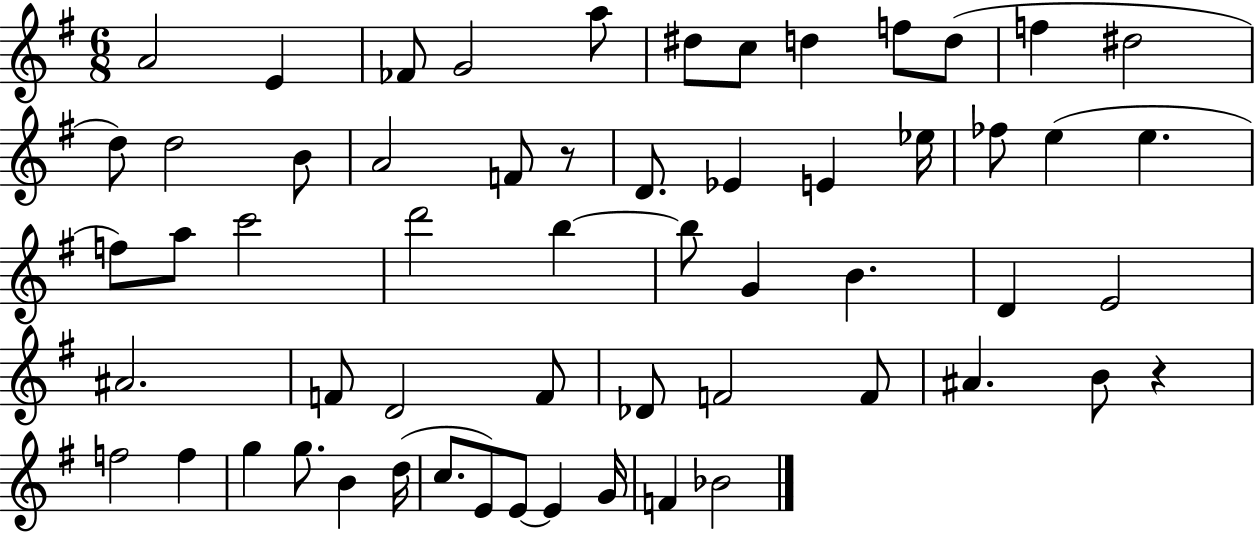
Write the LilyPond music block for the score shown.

{
  \clef treble
  \numericTimeSignature
  \time 6/8
  \key g \major
  a'2 e'4 | fes'8 g'2 a''8 | dis''8 c''8 d''4 f''8 d''8( | f''4 dis''2 | \break d''8) d''2 b'8 | a'2 f'8 r8 | d'8. ees'4 e'4 ees''16 | fes''8 e''4( e''4. | \break f''8) a''8 c'''2 | d'''2 b''4~ | b''8 g'4 b'4. | d'4 e'2 | \break ais'2. | f'8 d'2 f'8 | des'8 f'2 f'8 | ais'4. b'8 r4 | \break f''2 f''4 | g''4 g''8. b'4 d''16( | c''8. e'8) e'8~ e'4 g'16 | f'4 bes'2 | \break \bar "|."
}